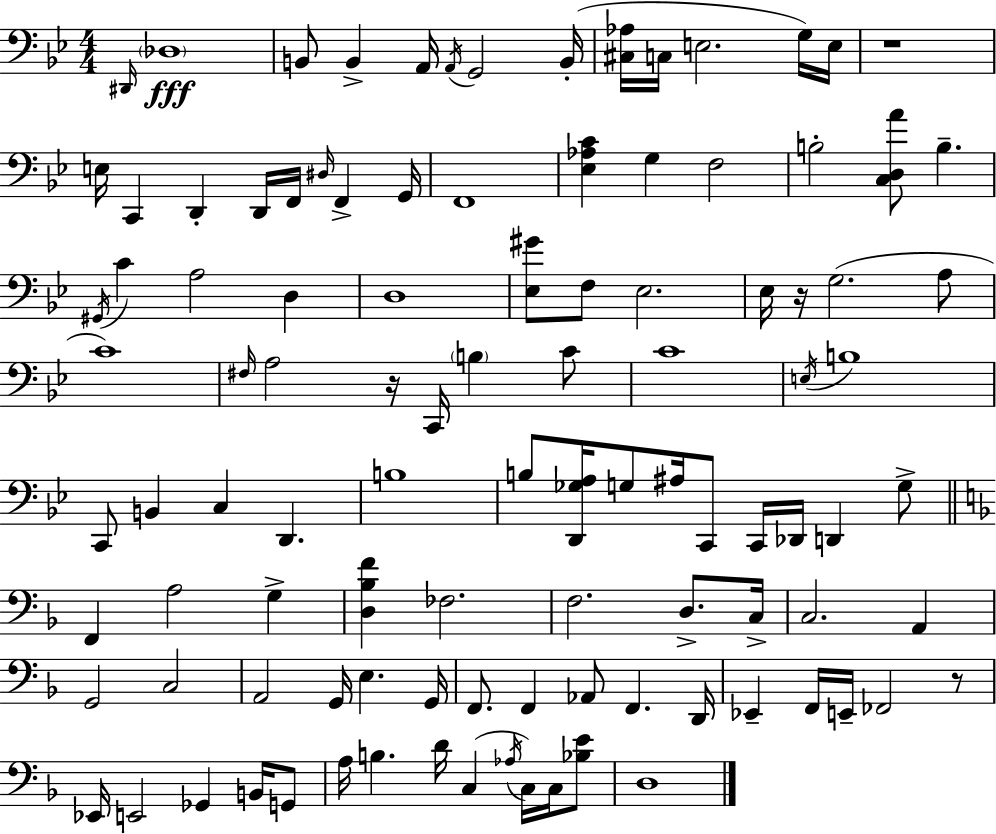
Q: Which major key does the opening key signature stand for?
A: Bb major